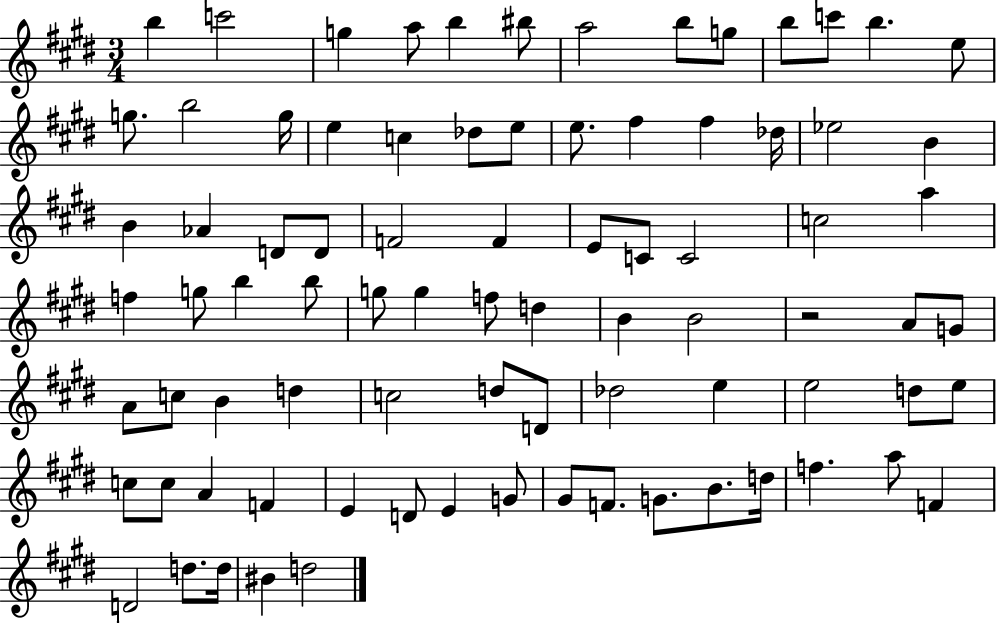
{
  \clef treble
  \numericTimeSignature
  \time 3/4
  \key e \major
  b''4 c'''2 | g''4 a''8 b''4 bis''8 | a''2 b''8 g''8 | b''8 c'''8 b''4. e''8 | \break g''8. b''2 g''16 | e''4 c''4 des''8 e''8 | e''8. fis''4 fis''4 des''16 | ees''2 b'4 | \break b'4 aes'4 d'8 d'8 | f'2 f'4 | e'8 c'8 c'2 | c''2 a''4 | \break f''4 g''8 b''4 b''8 | g''8 g''4 f''8 d''4 | b'4 b'2 | r2 a'8 g'8 | \break a'8 c''8 b'4 d''4 | c''2 d''8 d'8 | des''2 e''4 | e''2 d''8 e''8 | \break c''8 c''8 a'4 f'4 | e'4 d'8 e'4 g'8 | gis'8 f'8. g'8. b'8. d''16 | f''4. a''8 f'4 | \break d'2 d''8. d''16 | bis'4 d''2 | \bar "|."
}